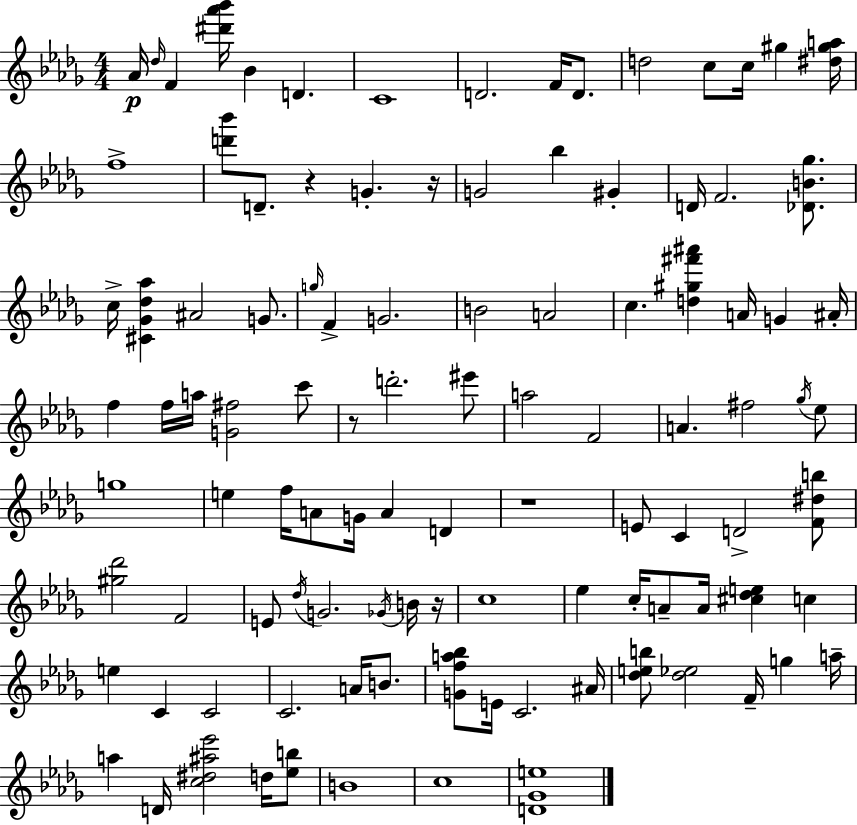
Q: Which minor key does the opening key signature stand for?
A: Bb minor